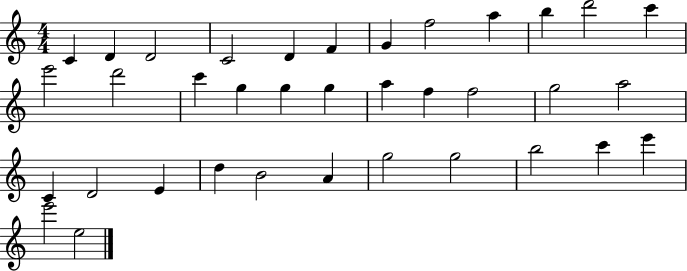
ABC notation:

X:1
T:
M:4/4
L:1/8
K:C
C2 D2 D4 | C4 D2 F2 | G2 f4 a2 | b2 d'4 c'2 |
e'4 d'4 | c'2 g2 g2 g2 | a2 f2 f4 | g4 a4 |
C2 D4 E2 | d2 B4 A2 | g4 g4 | b4 c'2 e'2 |
e'4 e4 |]